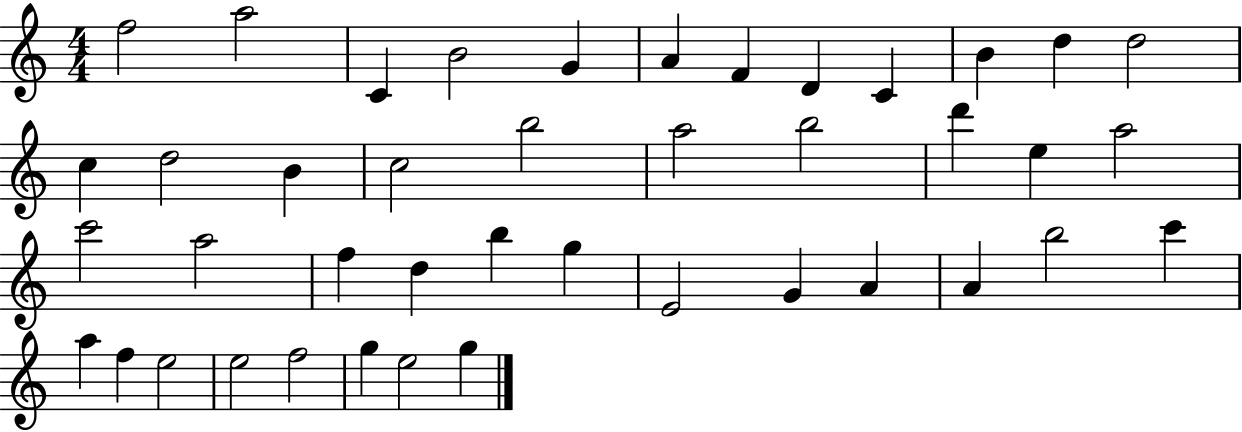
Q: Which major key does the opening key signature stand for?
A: C major